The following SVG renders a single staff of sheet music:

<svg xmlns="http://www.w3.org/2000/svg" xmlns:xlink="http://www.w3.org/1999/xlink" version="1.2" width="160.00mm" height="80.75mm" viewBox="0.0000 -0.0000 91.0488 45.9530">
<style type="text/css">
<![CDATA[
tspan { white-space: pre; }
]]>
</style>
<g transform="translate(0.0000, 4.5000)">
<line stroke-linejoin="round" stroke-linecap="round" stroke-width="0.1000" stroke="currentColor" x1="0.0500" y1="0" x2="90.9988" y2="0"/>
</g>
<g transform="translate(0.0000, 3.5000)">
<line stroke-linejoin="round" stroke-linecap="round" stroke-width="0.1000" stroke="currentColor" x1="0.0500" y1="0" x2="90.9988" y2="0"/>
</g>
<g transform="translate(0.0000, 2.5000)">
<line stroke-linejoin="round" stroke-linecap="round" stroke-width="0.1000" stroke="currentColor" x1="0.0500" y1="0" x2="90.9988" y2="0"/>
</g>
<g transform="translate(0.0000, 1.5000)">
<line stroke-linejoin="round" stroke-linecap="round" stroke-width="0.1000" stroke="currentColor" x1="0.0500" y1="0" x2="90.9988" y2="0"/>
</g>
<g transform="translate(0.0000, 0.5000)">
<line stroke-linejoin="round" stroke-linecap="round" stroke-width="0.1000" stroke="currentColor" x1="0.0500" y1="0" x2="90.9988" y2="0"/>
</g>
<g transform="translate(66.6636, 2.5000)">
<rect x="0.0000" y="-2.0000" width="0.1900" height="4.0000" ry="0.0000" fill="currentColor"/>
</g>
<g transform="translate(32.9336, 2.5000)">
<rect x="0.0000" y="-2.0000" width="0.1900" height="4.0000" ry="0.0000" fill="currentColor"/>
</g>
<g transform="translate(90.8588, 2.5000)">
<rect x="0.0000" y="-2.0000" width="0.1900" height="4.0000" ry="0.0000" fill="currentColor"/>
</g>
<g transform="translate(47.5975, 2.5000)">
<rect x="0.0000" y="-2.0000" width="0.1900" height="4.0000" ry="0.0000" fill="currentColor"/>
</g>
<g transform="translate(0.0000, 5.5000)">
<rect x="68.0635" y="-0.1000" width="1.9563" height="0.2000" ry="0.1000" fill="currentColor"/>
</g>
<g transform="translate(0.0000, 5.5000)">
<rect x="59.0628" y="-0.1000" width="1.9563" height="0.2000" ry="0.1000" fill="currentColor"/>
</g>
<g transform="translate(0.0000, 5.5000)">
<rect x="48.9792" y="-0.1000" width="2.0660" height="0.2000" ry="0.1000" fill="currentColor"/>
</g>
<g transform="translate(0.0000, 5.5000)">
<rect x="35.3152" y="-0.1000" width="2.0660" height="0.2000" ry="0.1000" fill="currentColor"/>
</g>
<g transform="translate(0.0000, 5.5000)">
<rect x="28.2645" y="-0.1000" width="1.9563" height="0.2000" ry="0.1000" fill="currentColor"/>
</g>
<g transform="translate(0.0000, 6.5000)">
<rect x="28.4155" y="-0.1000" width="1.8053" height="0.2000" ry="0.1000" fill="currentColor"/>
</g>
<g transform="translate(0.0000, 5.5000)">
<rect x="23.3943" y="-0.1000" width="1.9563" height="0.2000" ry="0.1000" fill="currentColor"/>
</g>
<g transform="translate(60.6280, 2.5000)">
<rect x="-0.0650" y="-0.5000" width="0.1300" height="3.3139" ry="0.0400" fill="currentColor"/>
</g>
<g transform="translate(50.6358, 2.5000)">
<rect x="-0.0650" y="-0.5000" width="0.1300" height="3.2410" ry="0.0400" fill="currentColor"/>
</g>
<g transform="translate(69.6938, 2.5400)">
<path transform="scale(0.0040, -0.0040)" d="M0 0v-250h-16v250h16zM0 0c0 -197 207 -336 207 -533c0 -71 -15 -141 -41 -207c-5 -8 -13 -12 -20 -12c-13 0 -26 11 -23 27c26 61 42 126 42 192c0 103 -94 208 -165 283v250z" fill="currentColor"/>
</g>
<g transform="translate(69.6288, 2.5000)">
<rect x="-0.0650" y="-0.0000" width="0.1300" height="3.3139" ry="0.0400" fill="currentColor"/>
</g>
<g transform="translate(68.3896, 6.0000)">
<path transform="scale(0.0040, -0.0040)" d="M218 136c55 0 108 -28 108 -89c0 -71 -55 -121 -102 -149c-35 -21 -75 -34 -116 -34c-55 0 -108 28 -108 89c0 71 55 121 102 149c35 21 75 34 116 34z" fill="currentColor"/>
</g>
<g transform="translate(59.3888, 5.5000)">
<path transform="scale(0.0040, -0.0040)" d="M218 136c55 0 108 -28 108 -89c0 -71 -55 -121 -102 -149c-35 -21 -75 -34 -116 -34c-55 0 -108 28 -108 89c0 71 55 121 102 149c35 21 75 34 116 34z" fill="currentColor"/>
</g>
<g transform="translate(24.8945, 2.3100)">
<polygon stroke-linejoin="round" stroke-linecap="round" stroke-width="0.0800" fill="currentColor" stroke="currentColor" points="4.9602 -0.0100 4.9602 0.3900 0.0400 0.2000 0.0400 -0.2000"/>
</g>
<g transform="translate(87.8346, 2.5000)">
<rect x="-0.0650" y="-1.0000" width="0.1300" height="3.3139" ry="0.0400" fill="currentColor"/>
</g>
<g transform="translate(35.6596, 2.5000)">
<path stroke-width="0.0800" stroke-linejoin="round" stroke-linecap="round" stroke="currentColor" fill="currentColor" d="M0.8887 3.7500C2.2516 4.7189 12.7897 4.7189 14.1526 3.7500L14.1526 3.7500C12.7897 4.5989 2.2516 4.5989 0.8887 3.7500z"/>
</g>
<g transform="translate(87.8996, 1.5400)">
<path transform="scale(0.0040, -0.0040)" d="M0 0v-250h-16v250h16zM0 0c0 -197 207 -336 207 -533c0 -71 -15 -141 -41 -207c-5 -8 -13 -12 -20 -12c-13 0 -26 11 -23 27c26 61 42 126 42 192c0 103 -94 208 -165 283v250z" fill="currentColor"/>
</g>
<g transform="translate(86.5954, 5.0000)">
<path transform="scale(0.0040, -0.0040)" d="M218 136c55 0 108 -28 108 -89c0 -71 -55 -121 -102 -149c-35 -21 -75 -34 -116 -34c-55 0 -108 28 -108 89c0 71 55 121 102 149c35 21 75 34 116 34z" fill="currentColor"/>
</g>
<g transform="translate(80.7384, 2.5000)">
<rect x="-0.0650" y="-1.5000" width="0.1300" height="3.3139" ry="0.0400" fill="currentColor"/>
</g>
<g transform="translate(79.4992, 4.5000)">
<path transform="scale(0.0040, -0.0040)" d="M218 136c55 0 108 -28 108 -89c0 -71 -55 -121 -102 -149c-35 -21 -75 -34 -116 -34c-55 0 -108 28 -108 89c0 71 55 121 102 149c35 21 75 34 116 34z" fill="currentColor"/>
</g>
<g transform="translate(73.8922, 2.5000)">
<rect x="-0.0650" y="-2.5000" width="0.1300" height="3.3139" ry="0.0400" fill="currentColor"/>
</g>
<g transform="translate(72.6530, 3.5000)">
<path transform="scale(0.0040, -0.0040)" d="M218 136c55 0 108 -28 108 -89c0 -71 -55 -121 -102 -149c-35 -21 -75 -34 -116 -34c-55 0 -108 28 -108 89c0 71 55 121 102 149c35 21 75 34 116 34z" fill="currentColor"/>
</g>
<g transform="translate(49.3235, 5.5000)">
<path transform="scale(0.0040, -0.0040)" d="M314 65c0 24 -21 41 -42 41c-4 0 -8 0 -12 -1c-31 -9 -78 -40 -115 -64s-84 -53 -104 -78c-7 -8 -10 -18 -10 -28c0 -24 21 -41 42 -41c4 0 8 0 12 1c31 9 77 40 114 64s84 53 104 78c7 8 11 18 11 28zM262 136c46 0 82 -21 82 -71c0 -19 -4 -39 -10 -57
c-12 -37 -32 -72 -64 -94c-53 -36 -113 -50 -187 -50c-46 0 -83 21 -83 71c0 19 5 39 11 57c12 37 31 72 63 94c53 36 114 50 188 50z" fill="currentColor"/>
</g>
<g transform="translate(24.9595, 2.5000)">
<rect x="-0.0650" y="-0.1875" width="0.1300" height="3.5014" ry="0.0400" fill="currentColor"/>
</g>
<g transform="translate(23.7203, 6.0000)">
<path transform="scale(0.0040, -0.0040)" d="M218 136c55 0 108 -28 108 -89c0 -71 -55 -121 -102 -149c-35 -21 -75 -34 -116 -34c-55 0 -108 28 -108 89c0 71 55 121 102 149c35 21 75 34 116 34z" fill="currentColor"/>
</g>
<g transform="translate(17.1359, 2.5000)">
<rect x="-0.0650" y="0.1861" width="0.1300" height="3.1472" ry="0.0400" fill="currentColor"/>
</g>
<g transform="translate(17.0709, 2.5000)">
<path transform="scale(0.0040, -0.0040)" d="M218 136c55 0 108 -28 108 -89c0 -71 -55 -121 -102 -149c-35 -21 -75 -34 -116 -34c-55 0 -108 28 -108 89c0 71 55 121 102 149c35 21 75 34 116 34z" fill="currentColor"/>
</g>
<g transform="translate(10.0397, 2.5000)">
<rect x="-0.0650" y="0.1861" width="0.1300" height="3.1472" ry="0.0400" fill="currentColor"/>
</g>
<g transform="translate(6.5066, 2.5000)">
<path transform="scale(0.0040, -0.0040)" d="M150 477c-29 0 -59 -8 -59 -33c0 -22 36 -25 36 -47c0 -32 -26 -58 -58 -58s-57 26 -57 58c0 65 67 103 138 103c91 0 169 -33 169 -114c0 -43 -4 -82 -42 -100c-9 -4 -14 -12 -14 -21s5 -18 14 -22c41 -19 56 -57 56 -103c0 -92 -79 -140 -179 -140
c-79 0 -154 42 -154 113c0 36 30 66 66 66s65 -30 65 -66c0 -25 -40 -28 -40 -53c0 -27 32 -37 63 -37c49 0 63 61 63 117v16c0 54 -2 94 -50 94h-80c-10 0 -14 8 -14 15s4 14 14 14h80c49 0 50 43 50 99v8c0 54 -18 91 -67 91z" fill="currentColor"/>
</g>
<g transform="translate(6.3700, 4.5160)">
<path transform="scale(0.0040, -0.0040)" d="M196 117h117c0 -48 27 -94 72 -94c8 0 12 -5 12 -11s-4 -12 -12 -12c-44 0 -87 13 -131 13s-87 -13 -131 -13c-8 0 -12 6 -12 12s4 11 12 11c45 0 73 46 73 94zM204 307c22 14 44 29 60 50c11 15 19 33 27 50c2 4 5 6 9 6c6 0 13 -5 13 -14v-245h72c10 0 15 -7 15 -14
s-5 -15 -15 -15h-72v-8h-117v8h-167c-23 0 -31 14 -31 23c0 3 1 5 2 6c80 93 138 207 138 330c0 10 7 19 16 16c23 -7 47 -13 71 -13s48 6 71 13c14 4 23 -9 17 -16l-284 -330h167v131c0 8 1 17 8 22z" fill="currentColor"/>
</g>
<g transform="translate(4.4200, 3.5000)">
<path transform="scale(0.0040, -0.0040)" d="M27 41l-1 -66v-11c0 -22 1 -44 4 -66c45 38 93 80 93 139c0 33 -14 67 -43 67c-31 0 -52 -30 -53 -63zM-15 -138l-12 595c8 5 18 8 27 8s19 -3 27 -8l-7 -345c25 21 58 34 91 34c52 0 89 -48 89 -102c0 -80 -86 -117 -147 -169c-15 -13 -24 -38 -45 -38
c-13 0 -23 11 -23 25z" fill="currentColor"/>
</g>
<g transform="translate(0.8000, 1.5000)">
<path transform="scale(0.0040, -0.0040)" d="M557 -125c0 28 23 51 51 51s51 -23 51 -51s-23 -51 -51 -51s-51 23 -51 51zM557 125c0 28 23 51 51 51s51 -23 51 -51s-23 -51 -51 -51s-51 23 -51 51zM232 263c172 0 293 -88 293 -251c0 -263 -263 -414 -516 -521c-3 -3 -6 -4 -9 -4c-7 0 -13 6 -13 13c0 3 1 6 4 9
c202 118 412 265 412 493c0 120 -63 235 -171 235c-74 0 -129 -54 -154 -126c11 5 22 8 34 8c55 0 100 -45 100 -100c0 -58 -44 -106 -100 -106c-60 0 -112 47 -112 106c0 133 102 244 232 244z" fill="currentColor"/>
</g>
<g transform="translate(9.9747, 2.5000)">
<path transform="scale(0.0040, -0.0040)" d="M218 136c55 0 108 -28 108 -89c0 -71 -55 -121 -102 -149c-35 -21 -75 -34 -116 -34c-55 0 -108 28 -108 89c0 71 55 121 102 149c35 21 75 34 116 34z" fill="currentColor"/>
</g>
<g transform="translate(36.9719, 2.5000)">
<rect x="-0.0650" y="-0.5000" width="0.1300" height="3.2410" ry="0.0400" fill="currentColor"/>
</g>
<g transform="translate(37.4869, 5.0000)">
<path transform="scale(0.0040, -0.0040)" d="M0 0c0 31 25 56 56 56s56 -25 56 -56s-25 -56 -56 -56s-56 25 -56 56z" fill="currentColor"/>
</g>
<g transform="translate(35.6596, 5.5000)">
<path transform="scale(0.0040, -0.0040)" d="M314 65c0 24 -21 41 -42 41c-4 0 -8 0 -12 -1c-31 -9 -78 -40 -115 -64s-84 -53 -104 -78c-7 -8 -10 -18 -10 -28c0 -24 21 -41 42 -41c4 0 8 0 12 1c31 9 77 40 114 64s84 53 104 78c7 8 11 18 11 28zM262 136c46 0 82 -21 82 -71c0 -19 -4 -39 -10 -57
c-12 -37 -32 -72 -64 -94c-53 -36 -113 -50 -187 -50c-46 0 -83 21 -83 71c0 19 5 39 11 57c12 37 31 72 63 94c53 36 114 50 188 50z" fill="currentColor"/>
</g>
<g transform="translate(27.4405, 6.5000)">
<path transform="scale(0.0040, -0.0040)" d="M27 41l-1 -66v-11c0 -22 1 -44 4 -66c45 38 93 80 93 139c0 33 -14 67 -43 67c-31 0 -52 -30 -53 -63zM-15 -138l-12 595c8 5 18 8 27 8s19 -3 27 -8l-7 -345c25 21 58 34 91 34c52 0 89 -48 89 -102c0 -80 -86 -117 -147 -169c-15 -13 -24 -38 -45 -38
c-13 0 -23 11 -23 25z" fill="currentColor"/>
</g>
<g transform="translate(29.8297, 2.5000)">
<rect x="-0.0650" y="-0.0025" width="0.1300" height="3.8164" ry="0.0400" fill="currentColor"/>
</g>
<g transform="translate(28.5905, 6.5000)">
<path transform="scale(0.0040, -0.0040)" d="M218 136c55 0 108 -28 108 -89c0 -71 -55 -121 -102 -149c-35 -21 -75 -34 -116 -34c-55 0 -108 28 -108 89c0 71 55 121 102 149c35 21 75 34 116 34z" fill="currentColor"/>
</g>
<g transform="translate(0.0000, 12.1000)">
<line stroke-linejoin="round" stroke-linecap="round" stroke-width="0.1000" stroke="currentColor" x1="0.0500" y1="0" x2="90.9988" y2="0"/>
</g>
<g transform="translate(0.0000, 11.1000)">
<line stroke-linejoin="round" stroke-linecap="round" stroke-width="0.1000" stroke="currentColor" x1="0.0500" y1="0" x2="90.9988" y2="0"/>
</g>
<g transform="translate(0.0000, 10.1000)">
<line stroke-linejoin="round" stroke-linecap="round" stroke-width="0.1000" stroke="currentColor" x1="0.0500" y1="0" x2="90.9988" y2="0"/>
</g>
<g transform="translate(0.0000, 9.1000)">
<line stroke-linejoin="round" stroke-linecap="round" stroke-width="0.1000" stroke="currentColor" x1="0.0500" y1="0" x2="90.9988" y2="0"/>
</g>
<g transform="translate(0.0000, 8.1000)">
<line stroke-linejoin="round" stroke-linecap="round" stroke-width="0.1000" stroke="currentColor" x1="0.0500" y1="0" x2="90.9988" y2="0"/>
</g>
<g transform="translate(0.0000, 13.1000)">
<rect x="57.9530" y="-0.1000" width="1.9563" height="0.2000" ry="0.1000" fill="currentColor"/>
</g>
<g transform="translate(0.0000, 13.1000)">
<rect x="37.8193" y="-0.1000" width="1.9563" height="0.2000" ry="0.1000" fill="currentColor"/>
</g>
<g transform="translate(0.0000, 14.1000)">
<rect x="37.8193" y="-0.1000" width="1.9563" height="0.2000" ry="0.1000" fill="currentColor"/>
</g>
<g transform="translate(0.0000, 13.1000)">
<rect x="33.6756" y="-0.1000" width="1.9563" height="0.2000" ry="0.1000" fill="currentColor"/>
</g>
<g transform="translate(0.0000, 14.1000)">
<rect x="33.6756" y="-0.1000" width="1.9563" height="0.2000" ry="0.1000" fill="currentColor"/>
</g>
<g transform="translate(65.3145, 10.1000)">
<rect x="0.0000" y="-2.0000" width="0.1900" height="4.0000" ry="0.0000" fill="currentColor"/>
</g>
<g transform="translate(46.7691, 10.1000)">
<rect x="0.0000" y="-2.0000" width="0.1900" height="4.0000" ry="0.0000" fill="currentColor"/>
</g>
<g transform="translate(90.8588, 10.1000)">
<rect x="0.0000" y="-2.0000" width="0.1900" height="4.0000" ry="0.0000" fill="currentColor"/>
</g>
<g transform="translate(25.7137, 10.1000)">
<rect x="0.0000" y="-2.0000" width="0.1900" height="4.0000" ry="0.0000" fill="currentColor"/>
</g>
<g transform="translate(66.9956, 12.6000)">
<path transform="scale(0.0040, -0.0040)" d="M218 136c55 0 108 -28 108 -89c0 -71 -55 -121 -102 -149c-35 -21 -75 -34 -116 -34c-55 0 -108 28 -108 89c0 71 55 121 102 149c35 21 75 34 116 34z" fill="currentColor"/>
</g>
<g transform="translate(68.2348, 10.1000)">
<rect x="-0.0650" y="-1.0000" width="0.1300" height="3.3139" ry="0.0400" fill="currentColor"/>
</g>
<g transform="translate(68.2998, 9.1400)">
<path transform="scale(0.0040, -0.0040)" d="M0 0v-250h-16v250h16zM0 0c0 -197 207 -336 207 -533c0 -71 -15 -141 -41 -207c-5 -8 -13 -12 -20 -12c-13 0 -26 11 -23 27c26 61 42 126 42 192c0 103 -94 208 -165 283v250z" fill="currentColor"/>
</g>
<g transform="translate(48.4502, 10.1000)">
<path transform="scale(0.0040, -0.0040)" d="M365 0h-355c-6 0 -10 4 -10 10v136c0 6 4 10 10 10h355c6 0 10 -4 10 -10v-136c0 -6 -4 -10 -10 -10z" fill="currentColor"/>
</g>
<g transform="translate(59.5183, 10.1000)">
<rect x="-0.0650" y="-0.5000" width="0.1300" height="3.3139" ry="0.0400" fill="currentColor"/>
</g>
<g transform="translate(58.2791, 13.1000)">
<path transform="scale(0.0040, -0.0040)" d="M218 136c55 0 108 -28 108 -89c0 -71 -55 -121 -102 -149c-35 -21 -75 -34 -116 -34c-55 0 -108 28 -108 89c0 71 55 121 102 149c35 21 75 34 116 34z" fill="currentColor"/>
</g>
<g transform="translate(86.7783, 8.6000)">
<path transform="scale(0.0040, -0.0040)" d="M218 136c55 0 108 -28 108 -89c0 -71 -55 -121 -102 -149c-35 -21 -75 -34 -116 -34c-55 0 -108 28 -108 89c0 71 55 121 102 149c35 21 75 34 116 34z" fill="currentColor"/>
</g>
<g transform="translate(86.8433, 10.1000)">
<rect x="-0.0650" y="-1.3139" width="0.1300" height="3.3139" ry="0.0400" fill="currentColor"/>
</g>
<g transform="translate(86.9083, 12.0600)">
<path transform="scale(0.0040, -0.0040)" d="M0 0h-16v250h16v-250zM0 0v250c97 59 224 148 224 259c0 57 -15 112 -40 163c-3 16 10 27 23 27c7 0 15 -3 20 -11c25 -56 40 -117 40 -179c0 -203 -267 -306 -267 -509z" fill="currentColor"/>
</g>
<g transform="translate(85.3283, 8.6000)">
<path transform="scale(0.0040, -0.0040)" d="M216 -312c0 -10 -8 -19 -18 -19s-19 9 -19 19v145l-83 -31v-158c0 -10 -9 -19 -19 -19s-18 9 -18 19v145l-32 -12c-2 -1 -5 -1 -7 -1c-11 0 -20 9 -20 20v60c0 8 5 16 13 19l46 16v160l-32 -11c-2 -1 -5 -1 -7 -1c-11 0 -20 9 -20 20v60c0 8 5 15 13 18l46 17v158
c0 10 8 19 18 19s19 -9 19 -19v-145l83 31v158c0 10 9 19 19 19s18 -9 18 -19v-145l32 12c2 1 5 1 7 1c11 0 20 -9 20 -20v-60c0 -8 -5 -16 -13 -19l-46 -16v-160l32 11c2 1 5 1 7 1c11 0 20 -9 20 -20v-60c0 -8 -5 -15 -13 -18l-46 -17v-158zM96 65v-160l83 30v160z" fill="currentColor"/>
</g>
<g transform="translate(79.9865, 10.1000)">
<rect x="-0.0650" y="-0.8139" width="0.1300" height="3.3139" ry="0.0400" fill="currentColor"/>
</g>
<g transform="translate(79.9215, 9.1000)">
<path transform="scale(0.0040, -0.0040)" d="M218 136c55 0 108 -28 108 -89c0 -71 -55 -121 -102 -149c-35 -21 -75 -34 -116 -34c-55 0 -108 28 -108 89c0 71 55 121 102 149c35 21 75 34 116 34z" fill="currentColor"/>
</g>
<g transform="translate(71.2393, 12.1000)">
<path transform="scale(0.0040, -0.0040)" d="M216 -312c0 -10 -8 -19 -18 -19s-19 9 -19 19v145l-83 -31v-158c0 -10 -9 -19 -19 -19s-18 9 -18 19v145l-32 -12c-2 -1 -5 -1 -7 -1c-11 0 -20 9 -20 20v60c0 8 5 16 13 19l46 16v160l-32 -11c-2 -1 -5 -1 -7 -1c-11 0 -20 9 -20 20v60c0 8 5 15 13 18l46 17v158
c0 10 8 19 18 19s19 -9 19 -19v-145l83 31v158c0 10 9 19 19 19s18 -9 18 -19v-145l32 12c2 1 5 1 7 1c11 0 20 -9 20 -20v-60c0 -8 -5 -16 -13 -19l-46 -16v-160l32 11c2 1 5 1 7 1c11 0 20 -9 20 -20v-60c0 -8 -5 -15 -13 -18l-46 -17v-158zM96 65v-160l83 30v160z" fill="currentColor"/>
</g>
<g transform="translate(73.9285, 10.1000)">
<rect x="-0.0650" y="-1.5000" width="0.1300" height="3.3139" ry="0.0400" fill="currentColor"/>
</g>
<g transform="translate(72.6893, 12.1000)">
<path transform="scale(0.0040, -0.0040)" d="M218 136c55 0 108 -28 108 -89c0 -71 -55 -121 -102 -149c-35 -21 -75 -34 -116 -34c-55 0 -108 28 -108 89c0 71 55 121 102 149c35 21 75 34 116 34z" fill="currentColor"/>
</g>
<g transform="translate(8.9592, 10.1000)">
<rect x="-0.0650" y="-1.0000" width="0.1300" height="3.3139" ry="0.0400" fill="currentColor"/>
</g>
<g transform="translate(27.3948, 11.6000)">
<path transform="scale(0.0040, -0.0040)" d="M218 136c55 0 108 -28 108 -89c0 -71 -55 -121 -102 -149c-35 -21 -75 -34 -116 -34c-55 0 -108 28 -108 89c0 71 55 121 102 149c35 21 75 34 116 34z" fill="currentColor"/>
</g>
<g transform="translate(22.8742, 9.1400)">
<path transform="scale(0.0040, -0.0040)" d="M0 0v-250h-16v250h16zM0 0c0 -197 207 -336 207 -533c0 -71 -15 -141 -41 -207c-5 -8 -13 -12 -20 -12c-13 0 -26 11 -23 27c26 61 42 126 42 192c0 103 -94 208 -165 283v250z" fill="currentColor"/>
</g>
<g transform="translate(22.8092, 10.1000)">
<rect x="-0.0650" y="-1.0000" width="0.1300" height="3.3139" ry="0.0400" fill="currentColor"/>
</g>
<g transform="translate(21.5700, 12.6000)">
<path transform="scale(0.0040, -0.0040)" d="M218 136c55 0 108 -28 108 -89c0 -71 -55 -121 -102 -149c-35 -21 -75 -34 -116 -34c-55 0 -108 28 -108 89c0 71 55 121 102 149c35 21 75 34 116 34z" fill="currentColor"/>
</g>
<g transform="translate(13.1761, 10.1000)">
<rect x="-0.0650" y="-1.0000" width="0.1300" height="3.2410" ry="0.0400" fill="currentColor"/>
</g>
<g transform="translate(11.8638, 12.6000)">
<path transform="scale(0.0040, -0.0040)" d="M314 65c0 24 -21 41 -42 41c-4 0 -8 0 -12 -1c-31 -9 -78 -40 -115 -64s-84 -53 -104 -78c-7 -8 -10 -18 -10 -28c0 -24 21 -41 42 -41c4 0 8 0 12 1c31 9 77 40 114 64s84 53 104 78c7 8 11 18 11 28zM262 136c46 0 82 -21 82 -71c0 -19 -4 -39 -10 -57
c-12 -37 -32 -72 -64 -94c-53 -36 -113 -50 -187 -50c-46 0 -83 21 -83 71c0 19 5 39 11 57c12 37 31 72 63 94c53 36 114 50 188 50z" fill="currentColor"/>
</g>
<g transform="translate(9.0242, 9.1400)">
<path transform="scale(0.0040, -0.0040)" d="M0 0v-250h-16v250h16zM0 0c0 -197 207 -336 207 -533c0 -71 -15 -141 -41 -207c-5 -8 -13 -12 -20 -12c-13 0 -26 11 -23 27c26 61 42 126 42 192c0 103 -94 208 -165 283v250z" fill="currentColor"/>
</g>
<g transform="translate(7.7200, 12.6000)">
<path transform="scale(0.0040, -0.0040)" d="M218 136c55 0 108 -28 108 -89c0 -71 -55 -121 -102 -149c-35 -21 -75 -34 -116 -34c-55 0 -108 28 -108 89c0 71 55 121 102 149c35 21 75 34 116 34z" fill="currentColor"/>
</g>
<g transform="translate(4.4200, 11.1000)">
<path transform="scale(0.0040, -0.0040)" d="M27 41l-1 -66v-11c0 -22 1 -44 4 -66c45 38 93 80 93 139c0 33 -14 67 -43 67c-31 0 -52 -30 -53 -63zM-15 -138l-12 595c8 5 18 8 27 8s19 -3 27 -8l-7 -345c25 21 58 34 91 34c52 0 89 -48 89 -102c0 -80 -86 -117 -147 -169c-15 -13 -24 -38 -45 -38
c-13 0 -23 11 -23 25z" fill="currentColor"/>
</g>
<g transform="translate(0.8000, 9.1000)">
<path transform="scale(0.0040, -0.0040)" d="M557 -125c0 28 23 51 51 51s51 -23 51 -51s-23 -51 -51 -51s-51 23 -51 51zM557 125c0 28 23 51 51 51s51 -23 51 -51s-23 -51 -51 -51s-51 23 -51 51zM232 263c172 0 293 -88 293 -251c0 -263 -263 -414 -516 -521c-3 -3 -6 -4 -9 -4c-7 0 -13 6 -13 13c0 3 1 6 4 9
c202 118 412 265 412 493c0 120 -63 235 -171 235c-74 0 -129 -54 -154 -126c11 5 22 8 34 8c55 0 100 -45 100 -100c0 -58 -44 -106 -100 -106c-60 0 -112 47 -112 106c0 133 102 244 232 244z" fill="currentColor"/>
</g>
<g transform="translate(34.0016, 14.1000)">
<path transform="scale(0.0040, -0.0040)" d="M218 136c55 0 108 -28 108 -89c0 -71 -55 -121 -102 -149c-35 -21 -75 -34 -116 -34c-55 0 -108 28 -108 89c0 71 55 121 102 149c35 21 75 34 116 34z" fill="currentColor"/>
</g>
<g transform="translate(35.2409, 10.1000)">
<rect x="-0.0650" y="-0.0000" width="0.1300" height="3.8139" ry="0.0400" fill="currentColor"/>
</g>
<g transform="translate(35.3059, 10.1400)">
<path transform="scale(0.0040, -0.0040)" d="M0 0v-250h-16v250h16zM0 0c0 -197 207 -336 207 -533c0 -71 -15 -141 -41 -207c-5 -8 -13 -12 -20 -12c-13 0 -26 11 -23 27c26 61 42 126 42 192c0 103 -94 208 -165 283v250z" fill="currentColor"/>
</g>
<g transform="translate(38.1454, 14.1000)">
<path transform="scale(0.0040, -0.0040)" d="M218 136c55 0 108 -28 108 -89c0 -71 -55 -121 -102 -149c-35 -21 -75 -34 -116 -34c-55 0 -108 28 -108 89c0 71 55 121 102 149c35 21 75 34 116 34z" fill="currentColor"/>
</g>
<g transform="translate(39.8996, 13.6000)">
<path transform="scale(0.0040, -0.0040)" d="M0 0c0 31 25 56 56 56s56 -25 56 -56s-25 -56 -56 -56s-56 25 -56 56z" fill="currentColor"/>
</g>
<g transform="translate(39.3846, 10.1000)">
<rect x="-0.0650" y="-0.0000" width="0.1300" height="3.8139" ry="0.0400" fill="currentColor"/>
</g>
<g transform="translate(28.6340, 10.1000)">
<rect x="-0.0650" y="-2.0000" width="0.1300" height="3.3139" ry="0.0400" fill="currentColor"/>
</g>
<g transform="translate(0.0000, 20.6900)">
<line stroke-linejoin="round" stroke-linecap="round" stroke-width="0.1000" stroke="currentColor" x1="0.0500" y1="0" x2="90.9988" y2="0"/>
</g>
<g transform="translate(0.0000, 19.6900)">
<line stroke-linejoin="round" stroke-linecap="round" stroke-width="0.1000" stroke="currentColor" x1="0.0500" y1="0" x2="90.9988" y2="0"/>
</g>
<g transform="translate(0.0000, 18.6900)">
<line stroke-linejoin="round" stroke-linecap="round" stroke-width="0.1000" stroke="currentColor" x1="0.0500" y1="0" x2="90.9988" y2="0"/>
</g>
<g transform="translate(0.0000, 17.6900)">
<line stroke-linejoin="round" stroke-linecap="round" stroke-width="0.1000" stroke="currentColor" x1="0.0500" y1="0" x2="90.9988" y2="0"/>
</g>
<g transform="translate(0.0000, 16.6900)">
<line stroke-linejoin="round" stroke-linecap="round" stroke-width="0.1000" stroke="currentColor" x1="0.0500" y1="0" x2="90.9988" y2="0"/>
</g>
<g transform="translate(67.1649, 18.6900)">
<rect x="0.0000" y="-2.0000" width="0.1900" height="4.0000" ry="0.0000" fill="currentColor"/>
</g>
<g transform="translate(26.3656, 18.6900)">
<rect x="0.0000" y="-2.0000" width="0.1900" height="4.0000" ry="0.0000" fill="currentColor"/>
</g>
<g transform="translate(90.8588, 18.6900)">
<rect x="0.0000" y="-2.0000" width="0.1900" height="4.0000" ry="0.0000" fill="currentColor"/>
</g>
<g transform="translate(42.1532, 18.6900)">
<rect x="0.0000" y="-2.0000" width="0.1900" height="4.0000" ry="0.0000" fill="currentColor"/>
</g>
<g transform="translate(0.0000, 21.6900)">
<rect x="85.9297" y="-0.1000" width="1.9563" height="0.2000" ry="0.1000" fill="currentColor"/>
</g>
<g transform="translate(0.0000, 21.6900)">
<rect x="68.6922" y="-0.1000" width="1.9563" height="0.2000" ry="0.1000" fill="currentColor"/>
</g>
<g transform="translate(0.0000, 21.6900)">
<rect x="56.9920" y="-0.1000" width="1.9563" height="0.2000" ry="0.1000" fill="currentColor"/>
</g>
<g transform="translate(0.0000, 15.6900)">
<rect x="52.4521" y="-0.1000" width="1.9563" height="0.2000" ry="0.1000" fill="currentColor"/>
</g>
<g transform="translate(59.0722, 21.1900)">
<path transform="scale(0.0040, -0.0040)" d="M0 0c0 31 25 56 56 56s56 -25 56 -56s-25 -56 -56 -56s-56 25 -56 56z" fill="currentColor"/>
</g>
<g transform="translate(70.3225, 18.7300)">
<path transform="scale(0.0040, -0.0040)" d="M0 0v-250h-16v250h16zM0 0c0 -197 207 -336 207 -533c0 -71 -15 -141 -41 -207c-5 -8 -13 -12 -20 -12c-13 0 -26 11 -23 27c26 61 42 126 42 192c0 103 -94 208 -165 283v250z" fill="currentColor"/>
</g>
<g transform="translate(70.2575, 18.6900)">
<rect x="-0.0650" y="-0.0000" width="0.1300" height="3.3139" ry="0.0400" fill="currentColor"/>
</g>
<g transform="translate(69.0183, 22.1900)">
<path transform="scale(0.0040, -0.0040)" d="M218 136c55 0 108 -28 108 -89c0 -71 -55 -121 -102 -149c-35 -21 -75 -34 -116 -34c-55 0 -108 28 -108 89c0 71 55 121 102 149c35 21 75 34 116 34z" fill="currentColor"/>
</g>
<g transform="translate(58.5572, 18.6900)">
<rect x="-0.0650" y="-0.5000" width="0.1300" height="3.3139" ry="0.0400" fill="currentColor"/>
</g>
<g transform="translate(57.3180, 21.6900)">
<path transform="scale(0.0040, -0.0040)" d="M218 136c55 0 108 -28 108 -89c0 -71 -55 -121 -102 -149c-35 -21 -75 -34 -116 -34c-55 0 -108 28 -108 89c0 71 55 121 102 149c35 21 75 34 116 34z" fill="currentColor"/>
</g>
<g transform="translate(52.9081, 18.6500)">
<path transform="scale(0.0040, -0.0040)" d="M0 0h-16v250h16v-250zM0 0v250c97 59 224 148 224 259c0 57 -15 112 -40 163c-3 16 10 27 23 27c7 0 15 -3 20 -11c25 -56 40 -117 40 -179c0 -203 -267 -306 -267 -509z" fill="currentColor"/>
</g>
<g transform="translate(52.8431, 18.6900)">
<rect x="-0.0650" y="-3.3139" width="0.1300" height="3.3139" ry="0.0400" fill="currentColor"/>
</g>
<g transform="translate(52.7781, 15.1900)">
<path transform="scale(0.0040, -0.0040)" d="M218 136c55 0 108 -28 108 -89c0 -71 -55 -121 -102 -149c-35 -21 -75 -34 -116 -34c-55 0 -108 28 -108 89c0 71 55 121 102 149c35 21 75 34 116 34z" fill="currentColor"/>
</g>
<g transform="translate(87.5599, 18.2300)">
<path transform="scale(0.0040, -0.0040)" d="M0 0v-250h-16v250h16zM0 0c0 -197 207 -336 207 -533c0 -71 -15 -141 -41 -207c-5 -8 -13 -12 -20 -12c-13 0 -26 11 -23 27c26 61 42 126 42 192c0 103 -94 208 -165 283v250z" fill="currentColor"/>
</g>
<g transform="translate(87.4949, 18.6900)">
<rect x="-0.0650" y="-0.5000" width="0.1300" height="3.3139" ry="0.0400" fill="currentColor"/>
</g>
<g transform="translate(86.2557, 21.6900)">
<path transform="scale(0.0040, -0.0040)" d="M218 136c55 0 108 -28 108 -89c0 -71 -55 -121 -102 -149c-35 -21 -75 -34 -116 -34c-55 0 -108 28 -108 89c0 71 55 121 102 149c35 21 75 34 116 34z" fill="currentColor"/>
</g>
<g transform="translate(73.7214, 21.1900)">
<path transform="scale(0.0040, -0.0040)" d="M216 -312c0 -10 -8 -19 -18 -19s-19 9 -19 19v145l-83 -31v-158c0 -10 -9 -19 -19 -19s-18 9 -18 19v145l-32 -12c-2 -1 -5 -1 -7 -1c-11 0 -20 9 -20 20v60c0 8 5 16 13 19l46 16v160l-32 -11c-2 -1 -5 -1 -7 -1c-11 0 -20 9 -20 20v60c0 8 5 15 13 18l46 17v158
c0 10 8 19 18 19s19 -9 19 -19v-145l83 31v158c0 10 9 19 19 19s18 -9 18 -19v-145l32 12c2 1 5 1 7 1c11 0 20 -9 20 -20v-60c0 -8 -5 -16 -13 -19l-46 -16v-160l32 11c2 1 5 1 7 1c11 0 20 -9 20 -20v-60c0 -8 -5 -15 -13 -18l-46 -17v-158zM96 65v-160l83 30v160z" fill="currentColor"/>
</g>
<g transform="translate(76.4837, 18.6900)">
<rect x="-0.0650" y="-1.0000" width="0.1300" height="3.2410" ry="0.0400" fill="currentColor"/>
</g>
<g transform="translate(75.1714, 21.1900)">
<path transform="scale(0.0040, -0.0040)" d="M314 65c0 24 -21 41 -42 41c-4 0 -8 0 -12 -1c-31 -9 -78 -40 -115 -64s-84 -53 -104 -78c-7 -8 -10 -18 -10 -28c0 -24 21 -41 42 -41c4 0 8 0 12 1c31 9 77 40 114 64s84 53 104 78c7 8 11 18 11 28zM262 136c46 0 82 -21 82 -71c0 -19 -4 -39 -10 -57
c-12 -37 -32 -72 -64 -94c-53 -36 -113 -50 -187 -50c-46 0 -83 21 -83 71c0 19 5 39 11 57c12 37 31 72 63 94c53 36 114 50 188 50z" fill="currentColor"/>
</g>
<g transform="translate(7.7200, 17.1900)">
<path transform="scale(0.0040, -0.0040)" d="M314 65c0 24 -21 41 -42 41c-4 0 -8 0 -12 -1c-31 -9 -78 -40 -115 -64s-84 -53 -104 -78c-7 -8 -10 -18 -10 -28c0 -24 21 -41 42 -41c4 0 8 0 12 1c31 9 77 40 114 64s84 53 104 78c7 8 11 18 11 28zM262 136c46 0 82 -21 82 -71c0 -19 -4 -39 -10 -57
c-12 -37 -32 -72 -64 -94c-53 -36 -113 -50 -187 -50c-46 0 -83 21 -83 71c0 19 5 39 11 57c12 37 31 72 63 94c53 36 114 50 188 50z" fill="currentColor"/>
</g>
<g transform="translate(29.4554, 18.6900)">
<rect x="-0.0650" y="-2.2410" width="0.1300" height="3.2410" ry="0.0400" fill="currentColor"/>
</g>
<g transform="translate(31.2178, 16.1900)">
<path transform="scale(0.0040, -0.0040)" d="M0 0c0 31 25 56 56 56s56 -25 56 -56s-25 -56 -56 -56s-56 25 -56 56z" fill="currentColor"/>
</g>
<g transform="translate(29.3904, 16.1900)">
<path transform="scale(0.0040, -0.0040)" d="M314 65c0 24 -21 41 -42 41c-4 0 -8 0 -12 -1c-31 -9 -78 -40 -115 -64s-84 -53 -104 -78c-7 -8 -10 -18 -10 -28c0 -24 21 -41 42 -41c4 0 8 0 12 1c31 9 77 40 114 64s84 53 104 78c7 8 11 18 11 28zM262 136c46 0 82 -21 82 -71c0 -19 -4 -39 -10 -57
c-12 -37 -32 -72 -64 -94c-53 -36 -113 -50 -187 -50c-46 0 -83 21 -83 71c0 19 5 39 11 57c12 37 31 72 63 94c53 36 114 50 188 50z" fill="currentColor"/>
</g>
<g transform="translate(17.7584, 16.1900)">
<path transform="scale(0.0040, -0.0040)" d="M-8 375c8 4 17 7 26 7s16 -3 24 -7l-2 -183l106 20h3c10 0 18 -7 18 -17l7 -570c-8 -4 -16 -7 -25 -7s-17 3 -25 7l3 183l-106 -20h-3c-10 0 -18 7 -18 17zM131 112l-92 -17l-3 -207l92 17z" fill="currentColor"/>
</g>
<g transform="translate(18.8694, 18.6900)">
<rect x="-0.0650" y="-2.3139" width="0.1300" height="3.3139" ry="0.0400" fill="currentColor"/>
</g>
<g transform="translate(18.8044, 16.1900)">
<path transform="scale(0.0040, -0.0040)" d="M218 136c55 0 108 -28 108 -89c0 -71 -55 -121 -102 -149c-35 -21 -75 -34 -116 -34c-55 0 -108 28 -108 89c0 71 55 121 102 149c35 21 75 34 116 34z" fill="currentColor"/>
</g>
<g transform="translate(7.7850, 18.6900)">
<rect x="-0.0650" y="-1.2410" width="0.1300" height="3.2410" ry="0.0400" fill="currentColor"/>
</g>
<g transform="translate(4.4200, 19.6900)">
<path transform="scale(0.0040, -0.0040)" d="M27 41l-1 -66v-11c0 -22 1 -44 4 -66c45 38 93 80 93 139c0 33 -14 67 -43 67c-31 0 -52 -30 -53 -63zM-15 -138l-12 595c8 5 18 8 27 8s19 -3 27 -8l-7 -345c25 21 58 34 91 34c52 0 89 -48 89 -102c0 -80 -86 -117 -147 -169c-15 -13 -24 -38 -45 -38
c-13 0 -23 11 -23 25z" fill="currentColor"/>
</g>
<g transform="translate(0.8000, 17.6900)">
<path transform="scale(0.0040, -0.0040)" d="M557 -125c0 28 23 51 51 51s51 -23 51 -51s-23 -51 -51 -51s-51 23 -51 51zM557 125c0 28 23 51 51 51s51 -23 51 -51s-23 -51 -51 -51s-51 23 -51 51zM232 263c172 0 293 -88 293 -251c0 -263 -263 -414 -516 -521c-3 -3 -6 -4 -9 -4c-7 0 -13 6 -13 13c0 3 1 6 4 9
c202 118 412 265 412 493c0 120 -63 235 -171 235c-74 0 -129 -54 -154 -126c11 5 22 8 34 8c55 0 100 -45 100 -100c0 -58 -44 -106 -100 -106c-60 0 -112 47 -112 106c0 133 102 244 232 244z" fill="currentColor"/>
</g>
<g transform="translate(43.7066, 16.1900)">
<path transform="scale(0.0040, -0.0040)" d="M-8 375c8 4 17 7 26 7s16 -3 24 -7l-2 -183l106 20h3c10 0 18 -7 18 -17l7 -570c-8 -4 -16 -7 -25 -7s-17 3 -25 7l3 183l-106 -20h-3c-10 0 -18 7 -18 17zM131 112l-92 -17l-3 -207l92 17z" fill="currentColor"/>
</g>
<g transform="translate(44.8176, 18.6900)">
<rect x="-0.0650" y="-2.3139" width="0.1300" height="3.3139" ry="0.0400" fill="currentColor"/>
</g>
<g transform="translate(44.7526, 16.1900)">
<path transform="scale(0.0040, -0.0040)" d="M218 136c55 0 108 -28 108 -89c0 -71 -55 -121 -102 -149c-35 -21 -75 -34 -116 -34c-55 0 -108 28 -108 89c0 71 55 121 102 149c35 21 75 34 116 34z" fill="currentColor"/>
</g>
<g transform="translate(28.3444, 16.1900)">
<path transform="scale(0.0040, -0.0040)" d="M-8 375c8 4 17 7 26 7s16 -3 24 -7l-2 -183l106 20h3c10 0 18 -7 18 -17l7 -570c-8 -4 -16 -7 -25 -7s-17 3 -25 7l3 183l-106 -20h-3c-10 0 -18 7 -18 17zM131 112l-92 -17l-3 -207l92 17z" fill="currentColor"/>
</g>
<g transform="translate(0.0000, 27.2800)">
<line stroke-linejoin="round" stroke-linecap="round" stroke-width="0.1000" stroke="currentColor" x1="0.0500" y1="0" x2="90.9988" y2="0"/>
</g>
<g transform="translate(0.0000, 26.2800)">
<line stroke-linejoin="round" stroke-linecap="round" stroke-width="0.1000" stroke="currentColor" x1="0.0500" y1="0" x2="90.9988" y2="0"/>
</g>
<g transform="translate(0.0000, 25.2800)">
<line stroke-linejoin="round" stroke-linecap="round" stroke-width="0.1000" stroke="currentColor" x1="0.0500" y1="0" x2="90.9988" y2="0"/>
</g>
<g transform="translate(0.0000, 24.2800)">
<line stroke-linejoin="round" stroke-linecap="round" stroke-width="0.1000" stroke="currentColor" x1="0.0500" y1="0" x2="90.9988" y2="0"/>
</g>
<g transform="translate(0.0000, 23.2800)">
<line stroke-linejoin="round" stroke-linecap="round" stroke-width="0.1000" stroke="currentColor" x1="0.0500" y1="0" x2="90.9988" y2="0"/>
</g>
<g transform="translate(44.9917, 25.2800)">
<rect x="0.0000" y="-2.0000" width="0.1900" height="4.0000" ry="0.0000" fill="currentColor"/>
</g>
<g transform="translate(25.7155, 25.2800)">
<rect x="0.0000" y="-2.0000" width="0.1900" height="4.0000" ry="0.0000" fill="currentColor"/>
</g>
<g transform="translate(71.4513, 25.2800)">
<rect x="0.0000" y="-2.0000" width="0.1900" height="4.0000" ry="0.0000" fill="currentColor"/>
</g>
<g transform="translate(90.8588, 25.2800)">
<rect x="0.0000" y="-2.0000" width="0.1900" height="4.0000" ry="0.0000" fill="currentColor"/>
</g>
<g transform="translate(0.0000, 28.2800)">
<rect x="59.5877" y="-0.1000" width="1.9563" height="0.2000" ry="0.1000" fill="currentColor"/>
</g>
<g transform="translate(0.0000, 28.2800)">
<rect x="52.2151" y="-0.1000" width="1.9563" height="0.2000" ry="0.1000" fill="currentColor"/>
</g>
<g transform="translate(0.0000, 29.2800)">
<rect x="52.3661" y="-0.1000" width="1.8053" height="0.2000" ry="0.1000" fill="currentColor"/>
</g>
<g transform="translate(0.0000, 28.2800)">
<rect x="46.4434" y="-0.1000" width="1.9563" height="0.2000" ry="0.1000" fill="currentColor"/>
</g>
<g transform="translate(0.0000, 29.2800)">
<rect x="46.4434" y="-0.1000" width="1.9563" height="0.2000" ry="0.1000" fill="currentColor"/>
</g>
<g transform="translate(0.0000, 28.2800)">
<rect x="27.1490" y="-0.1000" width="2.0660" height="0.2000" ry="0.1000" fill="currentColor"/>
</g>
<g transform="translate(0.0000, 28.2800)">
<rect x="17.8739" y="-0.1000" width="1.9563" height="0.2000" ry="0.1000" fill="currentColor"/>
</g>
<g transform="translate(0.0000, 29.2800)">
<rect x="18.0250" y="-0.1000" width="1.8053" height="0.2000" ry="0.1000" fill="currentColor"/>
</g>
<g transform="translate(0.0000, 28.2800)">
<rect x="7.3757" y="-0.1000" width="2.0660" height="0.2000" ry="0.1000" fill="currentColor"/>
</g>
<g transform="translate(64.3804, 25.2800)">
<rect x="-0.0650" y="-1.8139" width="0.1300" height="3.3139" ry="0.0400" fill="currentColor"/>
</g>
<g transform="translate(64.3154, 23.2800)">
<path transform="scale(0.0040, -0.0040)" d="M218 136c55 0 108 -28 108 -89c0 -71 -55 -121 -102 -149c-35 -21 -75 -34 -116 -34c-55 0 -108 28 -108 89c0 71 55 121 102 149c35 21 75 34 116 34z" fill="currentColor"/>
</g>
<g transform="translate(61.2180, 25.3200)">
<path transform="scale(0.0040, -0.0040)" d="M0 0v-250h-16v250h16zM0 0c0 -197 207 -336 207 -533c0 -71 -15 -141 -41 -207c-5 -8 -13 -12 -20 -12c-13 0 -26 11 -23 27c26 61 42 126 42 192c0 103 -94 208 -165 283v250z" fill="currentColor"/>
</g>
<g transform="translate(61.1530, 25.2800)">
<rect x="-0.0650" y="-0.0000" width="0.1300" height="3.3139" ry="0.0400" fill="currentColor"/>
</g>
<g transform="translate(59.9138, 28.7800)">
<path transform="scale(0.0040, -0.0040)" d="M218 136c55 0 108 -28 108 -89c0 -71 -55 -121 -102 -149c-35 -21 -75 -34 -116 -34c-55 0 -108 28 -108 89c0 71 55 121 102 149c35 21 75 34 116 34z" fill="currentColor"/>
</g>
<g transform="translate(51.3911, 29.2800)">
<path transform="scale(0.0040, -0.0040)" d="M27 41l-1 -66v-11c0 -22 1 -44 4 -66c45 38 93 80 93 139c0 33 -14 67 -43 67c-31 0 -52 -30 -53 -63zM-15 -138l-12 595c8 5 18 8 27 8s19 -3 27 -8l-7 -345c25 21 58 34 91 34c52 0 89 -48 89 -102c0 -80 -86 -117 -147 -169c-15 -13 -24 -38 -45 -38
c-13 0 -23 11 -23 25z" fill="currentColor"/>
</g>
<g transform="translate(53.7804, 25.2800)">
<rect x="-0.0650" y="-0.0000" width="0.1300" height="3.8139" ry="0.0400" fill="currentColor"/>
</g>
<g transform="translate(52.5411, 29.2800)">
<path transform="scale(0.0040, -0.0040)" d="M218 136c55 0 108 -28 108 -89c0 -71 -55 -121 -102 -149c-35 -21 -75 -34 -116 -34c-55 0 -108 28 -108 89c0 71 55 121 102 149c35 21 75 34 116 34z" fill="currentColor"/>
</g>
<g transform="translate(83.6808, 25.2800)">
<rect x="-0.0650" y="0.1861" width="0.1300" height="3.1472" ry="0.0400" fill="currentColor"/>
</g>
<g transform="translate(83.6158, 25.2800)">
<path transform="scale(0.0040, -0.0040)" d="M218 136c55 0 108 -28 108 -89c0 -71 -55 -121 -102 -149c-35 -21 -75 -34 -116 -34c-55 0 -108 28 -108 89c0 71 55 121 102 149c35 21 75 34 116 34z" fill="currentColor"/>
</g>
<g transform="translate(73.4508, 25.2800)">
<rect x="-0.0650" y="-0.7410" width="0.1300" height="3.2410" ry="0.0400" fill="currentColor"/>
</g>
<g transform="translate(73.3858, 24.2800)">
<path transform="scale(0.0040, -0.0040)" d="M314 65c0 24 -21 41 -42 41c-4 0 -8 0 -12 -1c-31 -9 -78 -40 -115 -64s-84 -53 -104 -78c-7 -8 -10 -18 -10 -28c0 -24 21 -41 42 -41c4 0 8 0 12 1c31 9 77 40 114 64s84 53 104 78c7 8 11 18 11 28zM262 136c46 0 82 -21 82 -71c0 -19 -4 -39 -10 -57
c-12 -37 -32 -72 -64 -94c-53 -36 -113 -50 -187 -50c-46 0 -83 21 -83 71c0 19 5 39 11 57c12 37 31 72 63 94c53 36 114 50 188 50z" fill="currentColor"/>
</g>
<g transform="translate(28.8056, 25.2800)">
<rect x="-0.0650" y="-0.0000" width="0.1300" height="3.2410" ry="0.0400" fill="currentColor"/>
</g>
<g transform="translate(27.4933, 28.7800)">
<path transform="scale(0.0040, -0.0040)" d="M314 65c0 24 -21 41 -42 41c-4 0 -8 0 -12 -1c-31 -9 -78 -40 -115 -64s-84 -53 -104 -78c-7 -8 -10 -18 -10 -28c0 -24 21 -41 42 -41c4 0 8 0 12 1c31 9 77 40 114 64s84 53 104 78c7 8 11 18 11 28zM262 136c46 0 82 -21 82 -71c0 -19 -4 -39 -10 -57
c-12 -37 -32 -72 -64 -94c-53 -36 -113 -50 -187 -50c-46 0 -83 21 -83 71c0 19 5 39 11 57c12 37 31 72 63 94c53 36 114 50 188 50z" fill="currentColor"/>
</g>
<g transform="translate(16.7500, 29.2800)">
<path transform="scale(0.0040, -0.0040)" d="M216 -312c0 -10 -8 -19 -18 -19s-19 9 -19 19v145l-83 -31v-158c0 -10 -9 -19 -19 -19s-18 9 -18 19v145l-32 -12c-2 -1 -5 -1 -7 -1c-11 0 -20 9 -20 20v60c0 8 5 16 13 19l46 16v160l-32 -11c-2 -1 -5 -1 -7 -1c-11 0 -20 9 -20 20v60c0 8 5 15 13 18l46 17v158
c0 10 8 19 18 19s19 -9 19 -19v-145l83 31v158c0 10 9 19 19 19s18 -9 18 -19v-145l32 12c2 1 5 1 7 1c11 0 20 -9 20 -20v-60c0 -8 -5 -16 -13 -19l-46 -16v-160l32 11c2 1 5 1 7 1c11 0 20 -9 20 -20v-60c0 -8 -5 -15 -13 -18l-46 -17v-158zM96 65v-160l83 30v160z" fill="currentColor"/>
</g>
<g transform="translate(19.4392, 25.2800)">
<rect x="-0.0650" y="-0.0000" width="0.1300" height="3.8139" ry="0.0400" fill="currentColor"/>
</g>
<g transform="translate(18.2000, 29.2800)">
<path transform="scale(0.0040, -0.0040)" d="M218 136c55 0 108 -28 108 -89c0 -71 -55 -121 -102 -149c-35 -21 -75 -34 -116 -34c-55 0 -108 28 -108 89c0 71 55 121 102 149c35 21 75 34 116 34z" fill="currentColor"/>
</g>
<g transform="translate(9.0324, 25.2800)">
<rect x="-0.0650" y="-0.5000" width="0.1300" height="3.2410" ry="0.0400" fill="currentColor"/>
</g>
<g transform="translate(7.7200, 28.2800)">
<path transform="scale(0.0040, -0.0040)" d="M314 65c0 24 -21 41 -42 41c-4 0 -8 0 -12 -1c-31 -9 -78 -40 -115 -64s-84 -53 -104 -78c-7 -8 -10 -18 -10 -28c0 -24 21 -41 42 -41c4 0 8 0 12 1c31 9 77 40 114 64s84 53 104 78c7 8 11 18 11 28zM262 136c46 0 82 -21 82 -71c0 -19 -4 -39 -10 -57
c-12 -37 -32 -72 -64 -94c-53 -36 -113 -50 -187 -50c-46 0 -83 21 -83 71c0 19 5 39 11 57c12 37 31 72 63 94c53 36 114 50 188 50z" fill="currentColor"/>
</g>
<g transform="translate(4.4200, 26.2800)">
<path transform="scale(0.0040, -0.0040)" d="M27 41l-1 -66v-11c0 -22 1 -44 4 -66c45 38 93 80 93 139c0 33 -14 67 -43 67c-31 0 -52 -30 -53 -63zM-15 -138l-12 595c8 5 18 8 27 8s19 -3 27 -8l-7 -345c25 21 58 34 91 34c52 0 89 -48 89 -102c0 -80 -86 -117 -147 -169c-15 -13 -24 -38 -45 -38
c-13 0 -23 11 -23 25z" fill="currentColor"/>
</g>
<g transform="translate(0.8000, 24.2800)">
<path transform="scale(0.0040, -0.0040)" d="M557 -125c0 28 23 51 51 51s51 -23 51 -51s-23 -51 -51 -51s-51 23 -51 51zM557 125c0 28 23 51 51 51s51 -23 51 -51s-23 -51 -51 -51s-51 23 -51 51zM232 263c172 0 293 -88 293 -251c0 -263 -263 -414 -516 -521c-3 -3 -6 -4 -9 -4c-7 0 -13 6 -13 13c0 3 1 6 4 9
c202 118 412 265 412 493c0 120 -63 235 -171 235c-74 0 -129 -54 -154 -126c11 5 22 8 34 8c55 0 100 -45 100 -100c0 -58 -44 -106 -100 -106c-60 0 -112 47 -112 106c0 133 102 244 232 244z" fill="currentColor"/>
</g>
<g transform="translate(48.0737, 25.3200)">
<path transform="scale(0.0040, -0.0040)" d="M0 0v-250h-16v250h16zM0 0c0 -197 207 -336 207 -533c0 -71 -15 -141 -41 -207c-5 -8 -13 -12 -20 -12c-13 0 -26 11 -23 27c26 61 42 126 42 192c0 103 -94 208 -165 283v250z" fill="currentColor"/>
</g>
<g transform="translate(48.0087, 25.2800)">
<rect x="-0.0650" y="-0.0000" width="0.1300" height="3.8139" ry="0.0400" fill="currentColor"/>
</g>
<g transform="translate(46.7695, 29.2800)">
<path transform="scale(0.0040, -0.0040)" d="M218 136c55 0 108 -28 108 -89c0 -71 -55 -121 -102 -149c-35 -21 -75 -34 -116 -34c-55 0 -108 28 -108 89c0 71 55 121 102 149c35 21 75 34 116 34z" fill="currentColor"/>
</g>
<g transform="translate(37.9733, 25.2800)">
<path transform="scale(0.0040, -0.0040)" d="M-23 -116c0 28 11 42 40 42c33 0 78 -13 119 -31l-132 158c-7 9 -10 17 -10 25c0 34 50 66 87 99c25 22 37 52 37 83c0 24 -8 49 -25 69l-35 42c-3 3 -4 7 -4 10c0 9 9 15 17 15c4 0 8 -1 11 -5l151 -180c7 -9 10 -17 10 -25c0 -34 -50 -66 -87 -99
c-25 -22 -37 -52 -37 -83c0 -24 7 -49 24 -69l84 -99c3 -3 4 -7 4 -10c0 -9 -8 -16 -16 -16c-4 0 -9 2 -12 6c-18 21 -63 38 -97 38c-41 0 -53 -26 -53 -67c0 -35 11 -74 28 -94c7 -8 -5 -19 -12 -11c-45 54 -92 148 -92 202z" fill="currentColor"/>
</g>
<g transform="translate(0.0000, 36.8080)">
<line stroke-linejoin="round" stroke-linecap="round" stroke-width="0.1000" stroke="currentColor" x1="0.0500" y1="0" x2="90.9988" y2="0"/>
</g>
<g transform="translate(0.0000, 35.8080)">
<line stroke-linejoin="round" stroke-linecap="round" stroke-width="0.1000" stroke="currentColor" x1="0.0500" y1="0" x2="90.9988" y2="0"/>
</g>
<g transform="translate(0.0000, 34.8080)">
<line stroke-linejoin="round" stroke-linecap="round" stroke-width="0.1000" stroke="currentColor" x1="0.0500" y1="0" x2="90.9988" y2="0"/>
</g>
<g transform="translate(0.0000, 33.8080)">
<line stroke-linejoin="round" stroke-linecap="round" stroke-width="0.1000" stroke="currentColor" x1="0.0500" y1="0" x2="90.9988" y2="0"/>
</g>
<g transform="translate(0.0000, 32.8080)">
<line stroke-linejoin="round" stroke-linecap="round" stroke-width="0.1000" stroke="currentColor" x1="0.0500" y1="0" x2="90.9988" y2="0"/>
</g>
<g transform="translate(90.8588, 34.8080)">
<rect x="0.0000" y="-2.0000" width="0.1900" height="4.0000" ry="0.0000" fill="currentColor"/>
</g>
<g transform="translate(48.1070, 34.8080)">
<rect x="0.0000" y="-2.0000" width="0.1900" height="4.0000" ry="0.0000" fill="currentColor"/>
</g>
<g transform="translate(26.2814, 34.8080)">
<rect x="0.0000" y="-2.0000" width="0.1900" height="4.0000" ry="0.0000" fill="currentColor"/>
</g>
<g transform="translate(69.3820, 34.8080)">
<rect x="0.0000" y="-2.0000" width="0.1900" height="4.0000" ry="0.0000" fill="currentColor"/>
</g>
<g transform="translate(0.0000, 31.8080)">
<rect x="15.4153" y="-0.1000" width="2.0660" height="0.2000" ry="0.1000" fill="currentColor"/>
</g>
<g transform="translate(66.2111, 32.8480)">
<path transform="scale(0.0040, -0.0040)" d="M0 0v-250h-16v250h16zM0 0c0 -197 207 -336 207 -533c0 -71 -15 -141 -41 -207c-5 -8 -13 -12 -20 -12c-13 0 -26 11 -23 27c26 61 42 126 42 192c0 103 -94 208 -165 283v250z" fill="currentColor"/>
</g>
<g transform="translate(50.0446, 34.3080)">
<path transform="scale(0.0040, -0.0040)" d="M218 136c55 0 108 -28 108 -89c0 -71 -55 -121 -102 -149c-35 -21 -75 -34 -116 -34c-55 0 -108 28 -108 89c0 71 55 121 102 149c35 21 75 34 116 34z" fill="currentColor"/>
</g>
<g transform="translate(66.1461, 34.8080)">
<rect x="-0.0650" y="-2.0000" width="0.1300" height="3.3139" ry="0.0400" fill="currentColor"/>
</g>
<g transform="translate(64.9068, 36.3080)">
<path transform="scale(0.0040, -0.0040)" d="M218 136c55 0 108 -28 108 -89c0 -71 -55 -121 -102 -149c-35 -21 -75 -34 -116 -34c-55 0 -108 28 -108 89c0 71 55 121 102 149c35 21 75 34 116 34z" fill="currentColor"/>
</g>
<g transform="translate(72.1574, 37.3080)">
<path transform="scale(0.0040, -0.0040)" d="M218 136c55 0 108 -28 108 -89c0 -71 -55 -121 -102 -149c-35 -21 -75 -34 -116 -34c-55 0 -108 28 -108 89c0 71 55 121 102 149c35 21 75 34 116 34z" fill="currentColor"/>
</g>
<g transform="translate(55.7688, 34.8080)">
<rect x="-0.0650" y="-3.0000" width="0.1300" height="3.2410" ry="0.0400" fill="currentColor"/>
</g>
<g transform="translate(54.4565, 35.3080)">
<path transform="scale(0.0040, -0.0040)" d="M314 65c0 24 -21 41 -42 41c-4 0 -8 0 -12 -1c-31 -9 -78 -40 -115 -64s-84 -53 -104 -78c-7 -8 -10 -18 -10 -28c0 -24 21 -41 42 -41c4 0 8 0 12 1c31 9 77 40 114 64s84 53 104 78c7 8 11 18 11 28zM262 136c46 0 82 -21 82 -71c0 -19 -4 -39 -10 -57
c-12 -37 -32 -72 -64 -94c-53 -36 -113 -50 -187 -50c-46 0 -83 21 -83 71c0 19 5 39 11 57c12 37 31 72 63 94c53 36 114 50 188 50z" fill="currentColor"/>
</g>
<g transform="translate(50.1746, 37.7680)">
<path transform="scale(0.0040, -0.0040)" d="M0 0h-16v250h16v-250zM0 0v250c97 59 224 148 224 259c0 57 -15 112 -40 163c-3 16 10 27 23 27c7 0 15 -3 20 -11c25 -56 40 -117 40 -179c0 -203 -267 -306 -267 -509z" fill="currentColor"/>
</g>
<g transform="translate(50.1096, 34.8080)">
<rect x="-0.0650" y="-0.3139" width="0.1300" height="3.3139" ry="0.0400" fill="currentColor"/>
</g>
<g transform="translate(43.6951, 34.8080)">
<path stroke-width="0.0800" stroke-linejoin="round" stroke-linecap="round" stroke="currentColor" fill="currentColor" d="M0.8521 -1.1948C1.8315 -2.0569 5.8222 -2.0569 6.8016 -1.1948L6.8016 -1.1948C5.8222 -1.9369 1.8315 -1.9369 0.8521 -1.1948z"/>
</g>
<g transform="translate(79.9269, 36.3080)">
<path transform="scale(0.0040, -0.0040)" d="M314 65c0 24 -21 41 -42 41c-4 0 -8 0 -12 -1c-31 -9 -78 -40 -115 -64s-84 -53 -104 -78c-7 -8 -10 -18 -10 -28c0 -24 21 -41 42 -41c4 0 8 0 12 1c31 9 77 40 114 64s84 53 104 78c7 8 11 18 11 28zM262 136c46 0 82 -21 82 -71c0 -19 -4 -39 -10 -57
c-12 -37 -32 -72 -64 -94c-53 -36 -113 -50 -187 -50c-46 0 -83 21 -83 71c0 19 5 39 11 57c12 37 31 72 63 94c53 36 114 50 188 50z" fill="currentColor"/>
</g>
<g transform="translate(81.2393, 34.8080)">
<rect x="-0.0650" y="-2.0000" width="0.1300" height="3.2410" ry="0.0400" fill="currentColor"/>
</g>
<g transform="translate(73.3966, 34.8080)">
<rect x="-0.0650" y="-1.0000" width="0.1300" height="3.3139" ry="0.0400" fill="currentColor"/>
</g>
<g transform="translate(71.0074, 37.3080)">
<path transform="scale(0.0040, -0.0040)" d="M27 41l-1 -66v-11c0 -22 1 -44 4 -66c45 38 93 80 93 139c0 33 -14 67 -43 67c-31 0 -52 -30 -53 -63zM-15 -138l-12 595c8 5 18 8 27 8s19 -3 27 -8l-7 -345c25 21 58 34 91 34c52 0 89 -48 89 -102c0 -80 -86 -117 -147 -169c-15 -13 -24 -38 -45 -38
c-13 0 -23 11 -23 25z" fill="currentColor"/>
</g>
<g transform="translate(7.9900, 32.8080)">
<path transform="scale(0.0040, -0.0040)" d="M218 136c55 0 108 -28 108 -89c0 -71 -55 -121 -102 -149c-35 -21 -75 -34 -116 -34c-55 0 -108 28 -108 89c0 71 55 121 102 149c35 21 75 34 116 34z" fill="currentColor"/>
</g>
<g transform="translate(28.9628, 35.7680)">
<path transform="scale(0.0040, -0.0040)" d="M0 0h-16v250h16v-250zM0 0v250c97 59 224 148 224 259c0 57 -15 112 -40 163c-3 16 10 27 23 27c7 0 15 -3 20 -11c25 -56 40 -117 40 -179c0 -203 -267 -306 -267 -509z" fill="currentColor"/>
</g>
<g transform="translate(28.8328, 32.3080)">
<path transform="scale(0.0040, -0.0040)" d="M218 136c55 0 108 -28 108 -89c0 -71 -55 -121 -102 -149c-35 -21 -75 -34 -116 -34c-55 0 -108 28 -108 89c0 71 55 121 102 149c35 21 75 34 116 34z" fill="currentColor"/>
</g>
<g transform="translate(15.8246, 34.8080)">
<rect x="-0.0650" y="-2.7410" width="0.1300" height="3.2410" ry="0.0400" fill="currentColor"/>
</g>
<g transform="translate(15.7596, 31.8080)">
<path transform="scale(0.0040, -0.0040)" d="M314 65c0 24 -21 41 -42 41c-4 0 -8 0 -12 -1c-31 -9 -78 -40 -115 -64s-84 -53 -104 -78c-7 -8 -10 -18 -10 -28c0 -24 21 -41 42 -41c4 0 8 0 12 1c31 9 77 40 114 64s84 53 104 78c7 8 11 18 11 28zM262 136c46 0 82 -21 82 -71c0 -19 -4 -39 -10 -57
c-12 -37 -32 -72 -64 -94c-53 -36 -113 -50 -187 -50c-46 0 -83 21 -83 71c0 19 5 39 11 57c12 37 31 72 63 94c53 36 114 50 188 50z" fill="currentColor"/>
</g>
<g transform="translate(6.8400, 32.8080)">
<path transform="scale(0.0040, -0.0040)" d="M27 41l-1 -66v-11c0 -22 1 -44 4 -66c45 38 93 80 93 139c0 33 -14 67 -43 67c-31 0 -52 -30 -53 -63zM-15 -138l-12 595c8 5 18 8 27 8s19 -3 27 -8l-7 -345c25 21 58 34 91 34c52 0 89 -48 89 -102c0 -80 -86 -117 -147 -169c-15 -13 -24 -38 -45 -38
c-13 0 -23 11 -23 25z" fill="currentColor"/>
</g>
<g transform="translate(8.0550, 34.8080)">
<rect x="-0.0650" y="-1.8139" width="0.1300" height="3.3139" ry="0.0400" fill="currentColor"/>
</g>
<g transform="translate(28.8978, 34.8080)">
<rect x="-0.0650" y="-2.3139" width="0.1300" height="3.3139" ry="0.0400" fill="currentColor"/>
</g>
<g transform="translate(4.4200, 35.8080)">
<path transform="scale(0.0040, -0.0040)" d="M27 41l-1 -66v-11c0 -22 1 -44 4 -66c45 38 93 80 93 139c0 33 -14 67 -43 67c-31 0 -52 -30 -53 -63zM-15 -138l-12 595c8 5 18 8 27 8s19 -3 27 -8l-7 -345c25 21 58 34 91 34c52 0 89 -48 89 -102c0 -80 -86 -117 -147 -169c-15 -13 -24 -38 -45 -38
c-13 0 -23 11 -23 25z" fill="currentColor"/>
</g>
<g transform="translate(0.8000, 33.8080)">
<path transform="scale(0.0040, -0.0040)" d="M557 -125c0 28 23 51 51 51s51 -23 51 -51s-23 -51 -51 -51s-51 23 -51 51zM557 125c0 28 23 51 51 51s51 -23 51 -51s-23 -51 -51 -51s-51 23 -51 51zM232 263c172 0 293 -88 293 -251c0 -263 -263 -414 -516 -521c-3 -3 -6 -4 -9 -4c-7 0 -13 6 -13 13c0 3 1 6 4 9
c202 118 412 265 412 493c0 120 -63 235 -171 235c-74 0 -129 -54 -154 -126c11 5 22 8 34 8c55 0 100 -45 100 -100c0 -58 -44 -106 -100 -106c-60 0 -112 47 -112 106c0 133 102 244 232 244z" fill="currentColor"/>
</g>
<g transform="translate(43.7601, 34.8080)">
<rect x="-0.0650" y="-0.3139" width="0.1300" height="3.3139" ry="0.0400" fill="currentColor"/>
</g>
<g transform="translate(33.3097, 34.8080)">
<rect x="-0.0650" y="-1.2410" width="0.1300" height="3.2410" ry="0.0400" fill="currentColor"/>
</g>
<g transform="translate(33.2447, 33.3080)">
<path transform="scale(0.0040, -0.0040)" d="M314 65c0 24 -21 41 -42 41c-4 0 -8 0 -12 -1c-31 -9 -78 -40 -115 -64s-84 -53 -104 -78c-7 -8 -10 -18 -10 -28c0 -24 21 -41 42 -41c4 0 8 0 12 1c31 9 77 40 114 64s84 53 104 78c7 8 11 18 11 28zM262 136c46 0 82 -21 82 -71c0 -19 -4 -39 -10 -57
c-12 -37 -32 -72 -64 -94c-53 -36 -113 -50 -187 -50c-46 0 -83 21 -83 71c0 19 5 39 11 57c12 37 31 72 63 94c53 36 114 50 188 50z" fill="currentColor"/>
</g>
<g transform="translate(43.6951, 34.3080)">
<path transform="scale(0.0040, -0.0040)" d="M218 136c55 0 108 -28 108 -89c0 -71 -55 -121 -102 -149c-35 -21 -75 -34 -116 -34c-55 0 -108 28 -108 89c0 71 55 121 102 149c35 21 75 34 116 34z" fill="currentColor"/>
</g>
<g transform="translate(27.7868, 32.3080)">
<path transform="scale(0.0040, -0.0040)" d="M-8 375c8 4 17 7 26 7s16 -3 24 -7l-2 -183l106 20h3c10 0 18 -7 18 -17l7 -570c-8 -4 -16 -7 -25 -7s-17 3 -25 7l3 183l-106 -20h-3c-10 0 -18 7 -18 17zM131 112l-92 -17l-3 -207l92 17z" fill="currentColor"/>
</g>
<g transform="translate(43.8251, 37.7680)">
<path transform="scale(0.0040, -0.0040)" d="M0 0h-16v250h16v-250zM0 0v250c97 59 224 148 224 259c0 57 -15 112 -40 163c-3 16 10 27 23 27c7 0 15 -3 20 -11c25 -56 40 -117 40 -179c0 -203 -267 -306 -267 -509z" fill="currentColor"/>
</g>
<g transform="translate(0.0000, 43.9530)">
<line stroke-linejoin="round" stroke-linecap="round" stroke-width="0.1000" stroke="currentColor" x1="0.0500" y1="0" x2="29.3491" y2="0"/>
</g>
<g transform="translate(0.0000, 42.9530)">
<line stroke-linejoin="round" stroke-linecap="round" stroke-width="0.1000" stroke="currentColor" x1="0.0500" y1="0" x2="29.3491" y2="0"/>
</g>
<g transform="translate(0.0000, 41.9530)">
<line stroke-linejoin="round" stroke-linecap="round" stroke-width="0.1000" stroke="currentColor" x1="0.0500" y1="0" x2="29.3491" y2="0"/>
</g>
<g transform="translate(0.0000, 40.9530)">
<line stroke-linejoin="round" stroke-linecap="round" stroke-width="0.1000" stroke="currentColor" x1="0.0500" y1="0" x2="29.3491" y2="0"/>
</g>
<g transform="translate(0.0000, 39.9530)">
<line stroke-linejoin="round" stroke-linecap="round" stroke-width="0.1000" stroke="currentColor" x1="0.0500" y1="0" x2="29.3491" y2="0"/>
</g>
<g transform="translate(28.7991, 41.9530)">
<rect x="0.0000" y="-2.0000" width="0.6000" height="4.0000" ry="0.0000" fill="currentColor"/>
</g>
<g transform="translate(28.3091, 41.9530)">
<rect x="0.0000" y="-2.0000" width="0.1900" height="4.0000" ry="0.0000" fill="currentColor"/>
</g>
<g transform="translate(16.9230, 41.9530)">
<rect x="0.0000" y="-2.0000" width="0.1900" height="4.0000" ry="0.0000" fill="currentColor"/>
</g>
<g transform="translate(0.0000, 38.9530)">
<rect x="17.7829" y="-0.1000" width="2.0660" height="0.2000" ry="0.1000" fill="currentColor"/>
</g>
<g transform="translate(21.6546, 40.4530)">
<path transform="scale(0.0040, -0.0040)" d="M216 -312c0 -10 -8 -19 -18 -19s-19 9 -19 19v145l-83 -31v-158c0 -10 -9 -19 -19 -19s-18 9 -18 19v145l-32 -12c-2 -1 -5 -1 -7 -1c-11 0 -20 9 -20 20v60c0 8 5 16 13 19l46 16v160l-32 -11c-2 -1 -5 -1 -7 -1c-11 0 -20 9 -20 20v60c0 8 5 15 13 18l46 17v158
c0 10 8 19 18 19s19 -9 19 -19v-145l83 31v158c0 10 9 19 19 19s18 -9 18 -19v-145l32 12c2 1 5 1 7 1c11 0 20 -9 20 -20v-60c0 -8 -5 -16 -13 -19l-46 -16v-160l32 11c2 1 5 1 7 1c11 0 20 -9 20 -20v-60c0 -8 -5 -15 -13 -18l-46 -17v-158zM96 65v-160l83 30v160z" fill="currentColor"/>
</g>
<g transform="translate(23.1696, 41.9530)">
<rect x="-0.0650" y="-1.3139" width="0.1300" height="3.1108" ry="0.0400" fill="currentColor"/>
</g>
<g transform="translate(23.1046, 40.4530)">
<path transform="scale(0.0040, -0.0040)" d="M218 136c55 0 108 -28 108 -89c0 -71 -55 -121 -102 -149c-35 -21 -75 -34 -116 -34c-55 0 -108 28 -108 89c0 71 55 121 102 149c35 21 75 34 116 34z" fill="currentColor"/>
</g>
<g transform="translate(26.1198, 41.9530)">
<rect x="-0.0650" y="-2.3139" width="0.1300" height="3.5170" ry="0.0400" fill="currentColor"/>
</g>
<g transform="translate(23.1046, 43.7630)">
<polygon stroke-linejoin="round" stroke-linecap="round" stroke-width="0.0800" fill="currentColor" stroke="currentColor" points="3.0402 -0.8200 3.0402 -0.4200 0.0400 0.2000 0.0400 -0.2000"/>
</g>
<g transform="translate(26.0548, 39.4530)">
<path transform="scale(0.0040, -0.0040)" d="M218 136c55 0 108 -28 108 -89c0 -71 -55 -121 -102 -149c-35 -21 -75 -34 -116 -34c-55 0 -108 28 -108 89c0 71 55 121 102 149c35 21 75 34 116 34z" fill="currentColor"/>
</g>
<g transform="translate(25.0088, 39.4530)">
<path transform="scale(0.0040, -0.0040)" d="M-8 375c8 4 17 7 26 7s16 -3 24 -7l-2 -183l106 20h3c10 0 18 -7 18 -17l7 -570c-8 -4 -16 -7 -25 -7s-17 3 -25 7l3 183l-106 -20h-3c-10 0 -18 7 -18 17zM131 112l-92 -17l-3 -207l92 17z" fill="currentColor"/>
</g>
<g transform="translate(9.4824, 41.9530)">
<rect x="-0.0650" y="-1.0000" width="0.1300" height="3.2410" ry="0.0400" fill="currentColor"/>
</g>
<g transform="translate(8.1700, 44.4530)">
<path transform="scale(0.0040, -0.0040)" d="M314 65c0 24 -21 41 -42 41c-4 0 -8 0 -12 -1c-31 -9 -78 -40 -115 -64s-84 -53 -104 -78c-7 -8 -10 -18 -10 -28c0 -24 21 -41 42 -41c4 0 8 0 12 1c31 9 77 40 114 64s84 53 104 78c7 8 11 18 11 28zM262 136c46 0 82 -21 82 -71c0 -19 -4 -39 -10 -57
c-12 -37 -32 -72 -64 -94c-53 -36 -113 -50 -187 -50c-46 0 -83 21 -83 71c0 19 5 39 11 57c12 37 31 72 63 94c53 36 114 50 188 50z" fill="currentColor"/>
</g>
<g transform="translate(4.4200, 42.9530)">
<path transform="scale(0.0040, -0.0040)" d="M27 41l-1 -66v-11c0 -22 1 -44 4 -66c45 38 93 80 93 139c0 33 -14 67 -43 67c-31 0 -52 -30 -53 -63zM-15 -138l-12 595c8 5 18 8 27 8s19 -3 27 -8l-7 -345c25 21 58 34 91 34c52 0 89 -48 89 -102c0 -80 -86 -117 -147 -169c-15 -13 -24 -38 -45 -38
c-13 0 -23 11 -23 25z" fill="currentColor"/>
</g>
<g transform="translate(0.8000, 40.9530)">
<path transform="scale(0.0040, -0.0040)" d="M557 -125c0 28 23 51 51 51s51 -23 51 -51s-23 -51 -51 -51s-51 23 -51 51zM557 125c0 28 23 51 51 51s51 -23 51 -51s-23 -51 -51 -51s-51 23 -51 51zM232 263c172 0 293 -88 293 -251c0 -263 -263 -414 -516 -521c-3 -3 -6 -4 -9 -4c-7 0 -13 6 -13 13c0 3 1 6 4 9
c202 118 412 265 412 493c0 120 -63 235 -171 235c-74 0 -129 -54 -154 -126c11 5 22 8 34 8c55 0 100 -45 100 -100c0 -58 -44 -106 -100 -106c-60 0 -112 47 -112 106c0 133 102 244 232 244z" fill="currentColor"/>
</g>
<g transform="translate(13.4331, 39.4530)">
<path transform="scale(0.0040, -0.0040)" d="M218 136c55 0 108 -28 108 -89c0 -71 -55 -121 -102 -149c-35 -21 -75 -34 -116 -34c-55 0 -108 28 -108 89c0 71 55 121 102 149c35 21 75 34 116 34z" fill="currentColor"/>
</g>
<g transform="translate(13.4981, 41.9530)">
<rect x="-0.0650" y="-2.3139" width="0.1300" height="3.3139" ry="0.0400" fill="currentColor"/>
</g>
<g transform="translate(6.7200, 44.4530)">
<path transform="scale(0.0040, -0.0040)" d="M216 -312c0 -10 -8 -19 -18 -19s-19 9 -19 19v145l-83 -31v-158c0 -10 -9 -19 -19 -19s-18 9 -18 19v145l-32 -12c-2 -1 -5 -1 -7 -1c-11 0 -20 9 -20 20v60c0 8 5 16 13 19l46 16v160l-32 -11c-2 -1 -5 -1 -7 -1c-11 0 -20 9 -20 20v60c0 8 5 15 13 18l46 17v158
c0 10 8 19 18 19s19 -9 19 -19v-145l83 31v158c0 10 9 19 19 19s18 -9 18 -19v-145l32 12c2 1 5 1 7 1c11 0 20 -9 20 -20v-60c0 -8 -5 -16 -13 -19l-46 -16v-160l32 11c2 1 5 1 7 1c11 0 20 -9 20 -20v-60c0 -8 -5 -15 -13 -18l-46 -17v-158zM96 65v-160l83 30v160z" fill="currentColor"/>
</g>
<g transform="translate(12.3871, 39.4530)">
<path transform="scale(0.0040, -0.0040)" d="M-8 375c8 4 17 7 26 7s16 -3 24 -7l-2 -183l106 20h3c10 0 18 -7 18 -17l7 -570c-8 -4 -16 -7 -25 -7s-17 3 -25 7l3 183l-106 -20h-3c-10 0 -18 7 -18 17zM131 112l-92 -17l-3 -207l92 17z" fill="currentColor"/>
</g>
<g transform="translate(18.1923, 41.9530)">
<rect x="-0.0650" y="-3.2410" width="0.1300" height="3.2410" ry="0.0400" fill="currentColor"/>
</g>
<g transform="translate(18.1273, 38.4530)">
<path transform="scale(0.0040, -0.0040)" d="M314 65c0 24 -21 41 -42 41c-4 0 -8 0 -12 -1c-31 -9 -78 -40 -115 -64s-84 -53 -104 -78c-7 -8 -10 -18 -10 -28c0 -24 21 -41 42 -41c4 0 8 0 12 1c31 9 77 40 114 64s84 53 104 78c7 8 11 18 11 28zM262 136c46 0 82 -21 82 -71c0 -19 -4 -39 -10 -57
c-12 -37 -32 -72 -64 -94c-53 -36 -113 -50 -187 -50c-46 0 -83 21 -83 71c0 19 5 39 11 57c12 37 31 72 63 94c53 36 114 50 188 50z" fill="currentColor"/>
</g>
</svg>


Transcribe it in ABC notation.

X:1
T:
M:3/4
L:1/8
K:F clef=bass
D,2 D,2 D,, _C,, | E,,6- | E,,4 E,,2 | D,, B,,2 G,,2 F,, |
F,, F,,4 F,, | A,,2 C,, C,,3 | z4 E,,2 | F,, ^G,,2 F,2 ^G, |
G,4 =B,2 | =B,6 | =B,2 D E,,3 | D,, ^F,,4 E,, |
E,,4 ^C,,2 | D,,4 z2 | C,, _C,,2 D,, A,2 | F,4 D,2 |
_A,2 C4 | =B, G,4 E,- | E, C,4 A,, | _F,,2 A,,4 |
^F,,4 =B,2 | D4 ^G, =B, |]